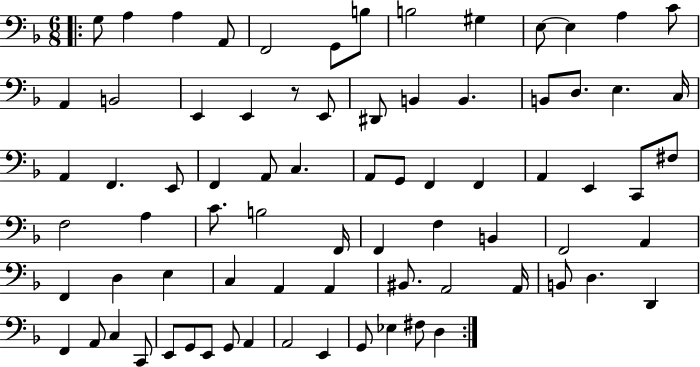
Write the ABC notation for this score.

X:1
T:
M:6/8
L:1/8
K:F clef=bass
|: G, A,2 A,2 A,, | F,,4 G,, =B, | =B,4 ^G,2 | E,- E,2 A,2 C |
A,,2 =B,,4 | E,,2 E,,2 z E,, | ^D,, =B,,2 =B,,3 | =B,, D,3/2 E,3 C,/2 |
A,,2 F,,3 E,, | F,,2 A,, C,3 | A,, G,, F,,2 F,,2 | A,,2 E,,2 C,, ^F, |
F,4 A,2 | C3/2 =B,4 F,,/2 | F,,2 F,2 =B,,2 | F,,4 A,,2 |
F,,2 D,2 E,2 | C,2 A,,2 A,,2 | ^B,,3/2 A,,4 A,,/2 | =B,, D,3 D,,2 |
F,,2 A,, C,2 C,, | E,, G,, E,, G,, A,,2 | A,,4 E,,2 | G,, _E,2 ^F, D,2 :|